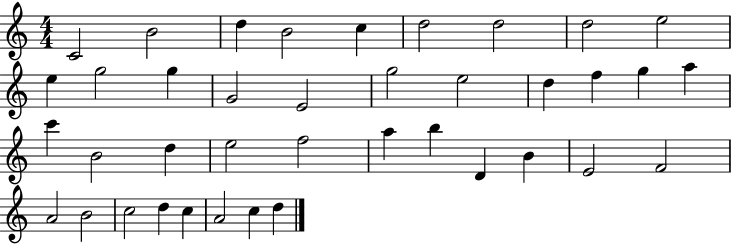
{
  \clef treble
  \numericTimeSignature
  \time 4/4
  \key c \major
  c'2 b'2 | d''4 b'2 c''4 | d''2 d''2 | d''2 e''2 | \break e''4 g''2 g''4 | g'2 e'2 | g''2 e''2 | d''4 f''4 g''4 a''4 | \break c'''4 b'2 d''4 | e''2 f''2 | a''4 b''4 d'4 b'4 | e'2 f'2 | \break a'2 b'2 | c''2 d''4 c''4 | a'2 c''4 d''4 | \bar "|."
}